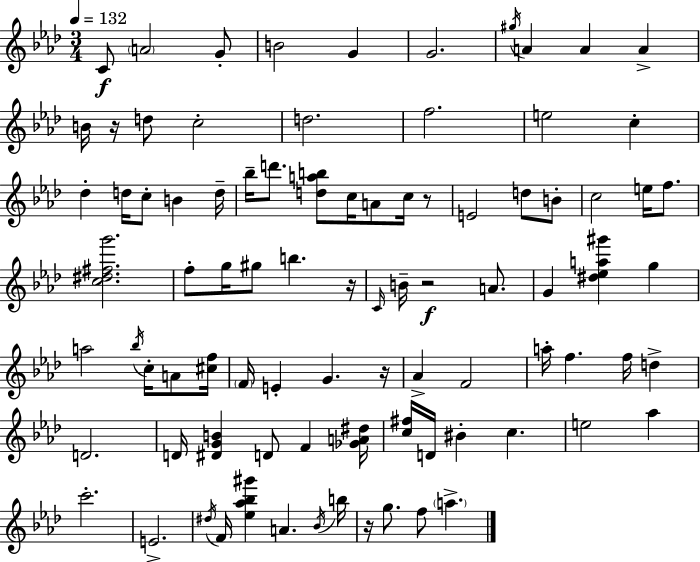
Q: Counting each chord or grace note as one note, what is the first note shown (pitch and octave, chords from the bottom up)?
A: C4